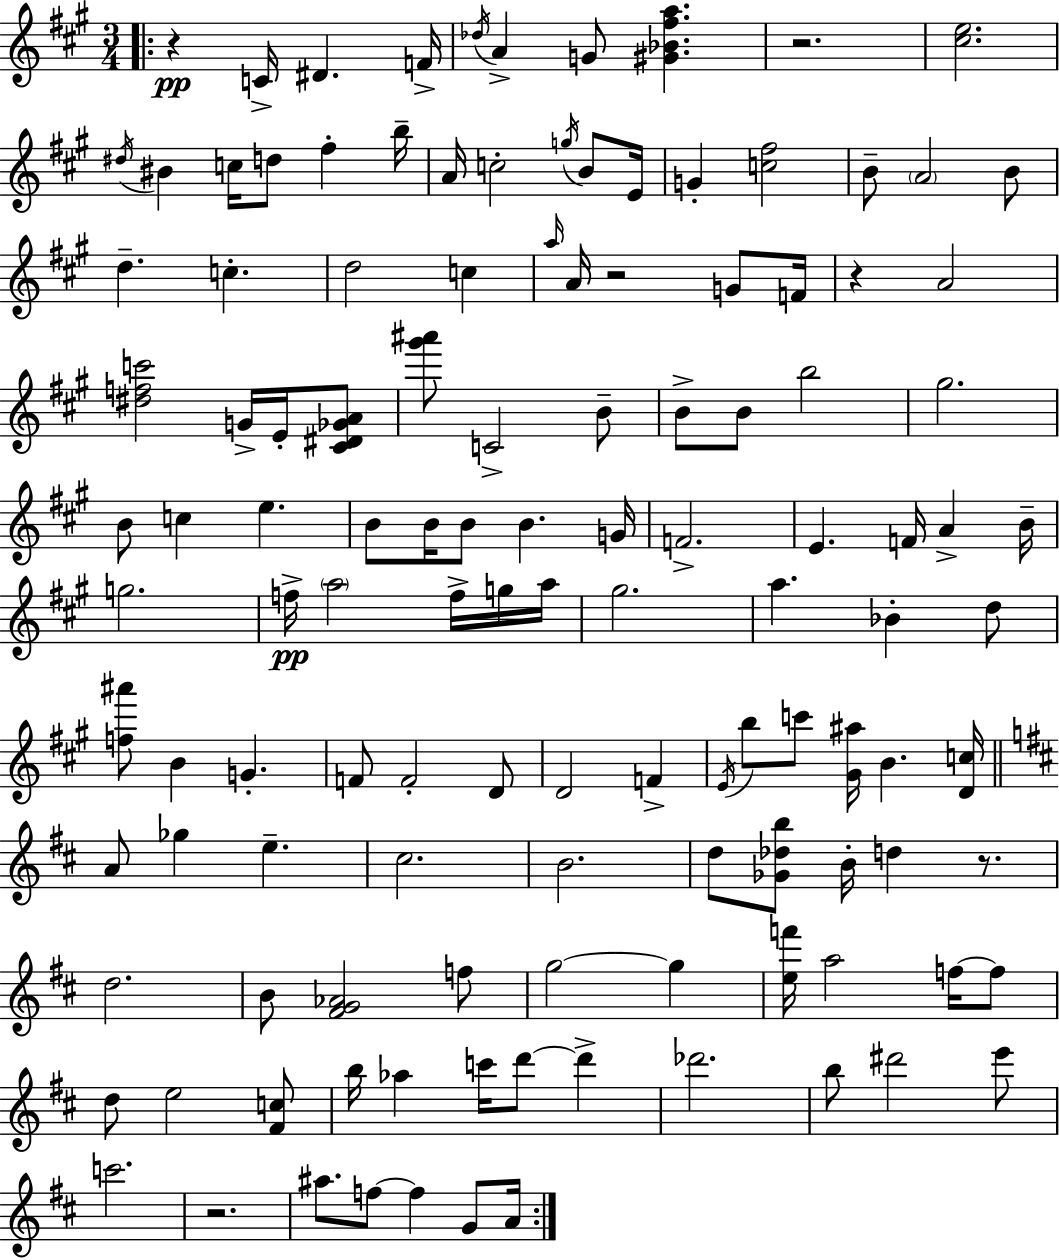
{
  \clef treble
  \numericTimeSignature
  \time 3/4
  \key a \major
  \repeat volta 2 { \bar ".|:" r4\pp c'16-> dis'4. f'16-> | \acciaccatura { des''16 } a'4-> g'8 <gis' bes' fis'' a''>4. | r2. | <cis'' e''>2. | \break \acciaccatura { dis''16 } bis'4 c''16 d''8 fis''4-. b''16-- | a'16 c''2-. \acciaccatura { g''16 } b'8 e'16 | g'4-. <c'' fis''>2 | b'8-- \parenthesize a'2 b'8 | \break d''4.-- c''4.-. | d''2 c''4 | \grace { a''16 } a'16 r2 g'8 f'16 | r4 a'2 | \break <dis'' f'' c'''>2 g'16-> e'16-. <cis' dis' ges' a'>8 | <gis''' ais'''>8 c'2-> b'8-- | b'8-> b'8 b''2 | gis''2. | \break b'8 c''4 e''4. | b'8 b'16 b'8 b'4. g'16 | f'2.-> | e'4. f'16 a'4-> b'16-- | \break g''2. | f''16->\pp \parenthesize a''2 f''16-> g''16 a''16 | gis''2. | a''4. bes'4-. d''8 | \break <f'' ais'''>8 b'4 g'4.-. | f'8 f'2-. d'8 | d'2 f'4-> | \acciaccatura { e'16 } b''8 c'''8 <gis' ais''>16 b'4. <d' c''>16 | \break \bar "||" \break \key d \major a'8 ges''4 e''4.-- | cis''2. | b'2. | d''8 <ges' des'' b''>8 b'16-. d''4 r8. | \break d''2. | b'8 <fis' g' aes'>2 f''8 | g''2~ g''4 | <e'' f'''>16 a''2 f''16~ f''8 | \break d''8 e''2 <fis' c''>8 | b''16 aes''4 c'''16 d'''8~ d'''4-> | des'''2. | b''8 dis'''2 e'''8 | \break c'''2. | r2. | ais''8. f''8~ f''4 g'8 a'16 | }
}